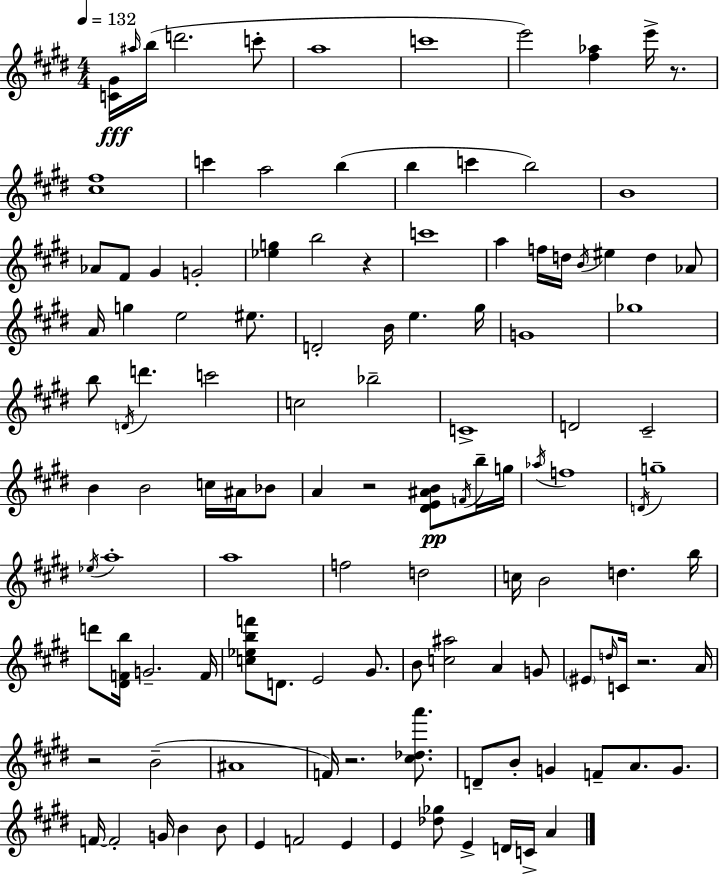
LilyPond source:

{
  \clef treble
  \numericTimeSignature
  \time 4/4
  \key e \major
  \tempo 4 = 132
  <c' gis'>16\fff \grace { ais''16 } b''16( d'''2. c'''8-. | a''1 | c'''1 | e'''2) <fis'' aes''>4 e'''16-> r8. | \break <cis'' fis''>1 | c'''4 a''2 b''4( | b''4 c'''4 b''2) | b'1 | \break aes'8 fis'8 gis'4 g'2-. | <ees'' g''>4 b''2 r4 | c'''1 | a''4 f''16 d''16 \acciaccatura { b'16 } eis''4 d''4 aes'8 | \break a'16 g''4 e''2 eis''8. | d'2-. b'16 e''4. gis''16 | g'1 | ges''1 | \break b''8 \acciaccatura { d'16 } d'''4. c'''2 | c''2 bes''2-- | c'1-> | d'2 cis'2-- | \break b'4 b'2 c''16 ais'16 bes'8 | a'4 r2 <dis' e' ais' b'>8\pp \acciaccatura { f'16 } b''16-- g''16 | \acciaccatura { aes''16 } f''1 | \acciaccatura { d'16 } g''1-- | \break \acciaccatura { ees''16 } a''1-. | a''1 | f''2 d''2 | c''16 b'2 d''4. b''16 | \break d'''8 <dis' f' b''>16 g'2.-- f'16 | <c'' ees'' b'' f'''>8 d'8. e'2 gis'8. | b'8 <c'' ais''>2 a'4 g'8 | \parenthesize eis'8 \grace { d''16 } c'16 r2. a'16 | \break r2 b'2--( | ais'1 | f'16) r2. <cis'' des'' a'''>8. | d'8-- b'8-. g'4 f'8-- a'8. g'8. | \break f'16~ f'2-. g'16 b'4 b'8 | e'4 f'2 e'4 | e'4 <des'' ges''>8 e'4-> d'16 c'16-> a'4 | \bar "|."
}